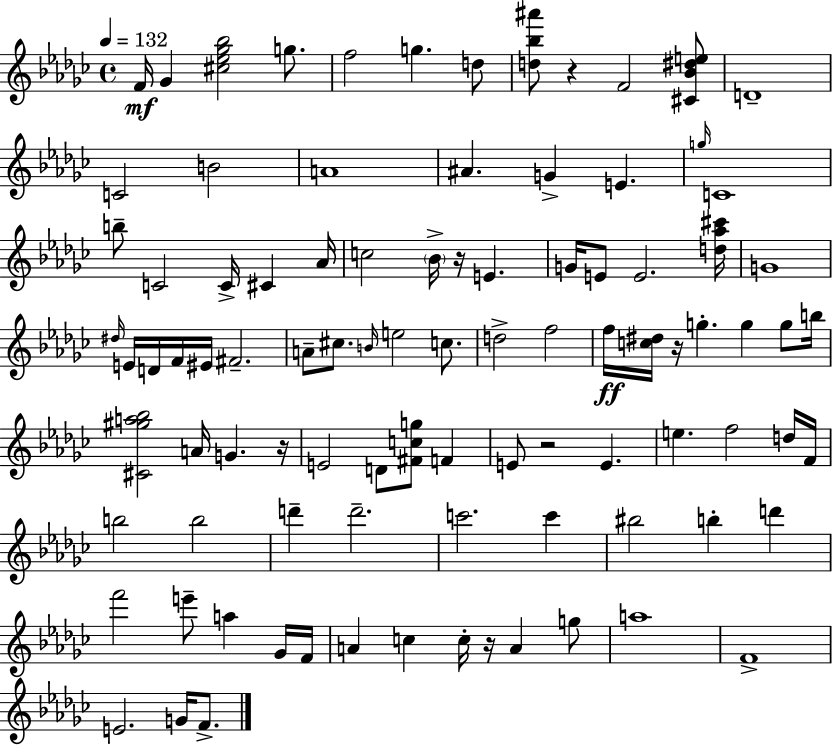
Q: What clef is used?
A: treble